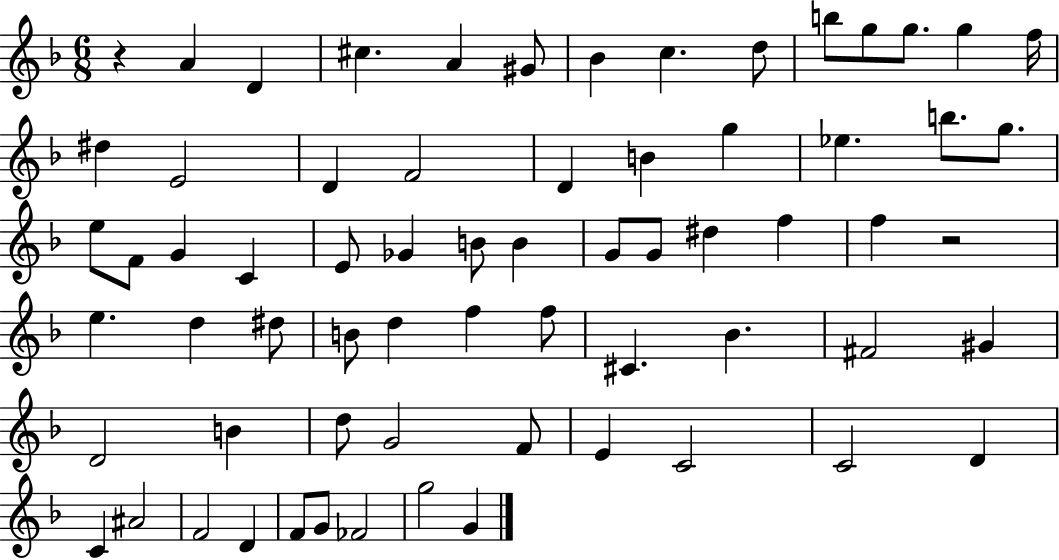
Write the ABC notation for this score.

X:1
T:
M:6/8
L:1/8
K:F
z2 A2 D2 | ^c3 A2 ^G | B2 c3 d | =b g g3/2 g2 f/2 |
^d2 E4 | D2 F4 | D2 =B2 g2 | _e3 =b3/2 g3/2 |
e F G2 C2 | E _G2 =B =B2 | G G ^d2 f2 | f2 z4 |
e3 d2 ^d | =B d2 f2 f | ^C3 B3 | ^F4 ^G2 |
D4 =B2 | d G4 F | E2 C4 | C4 D2 |
C2 ^A4 | F4 D2 | F G _F4 | g4 G2 |]